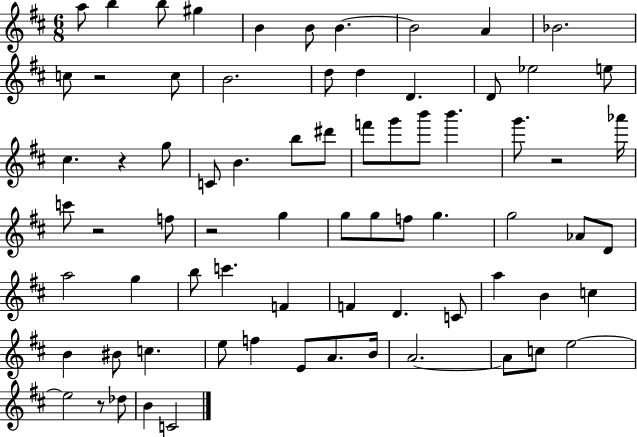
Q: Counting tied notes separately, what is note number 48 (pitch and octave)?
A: D4